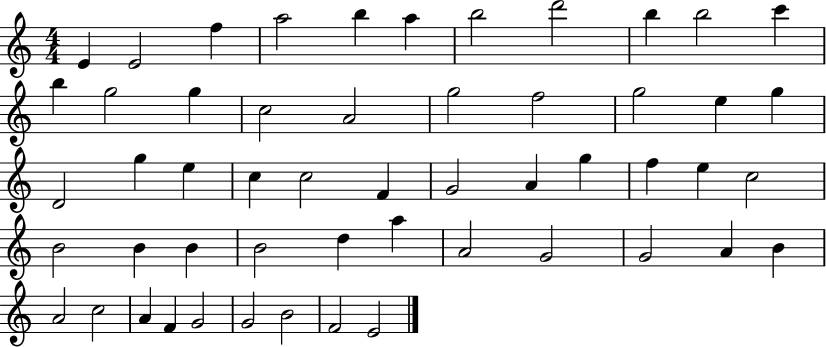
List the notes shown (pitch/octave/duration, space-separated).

E4/q E4/h F5/q A5/h B5/q A5/q B5/h D6/h B5/q B5/h C6/q B5/q G5/h G5/q C5/h A4/h G5/h F5/h G5/h E5/q G5/q D4/h G5/q E5/q C5/q C5/h F4/q G4/h A4/q G5/q F5/q E5/q C5/h B4/h B4/q B4/q B4/h D5/q A5/q A4/h G4/h G4/h A4/q B4/q A4/h C5/h A4/q F4/q G4/h G4/h B4/h F4/h E4/h